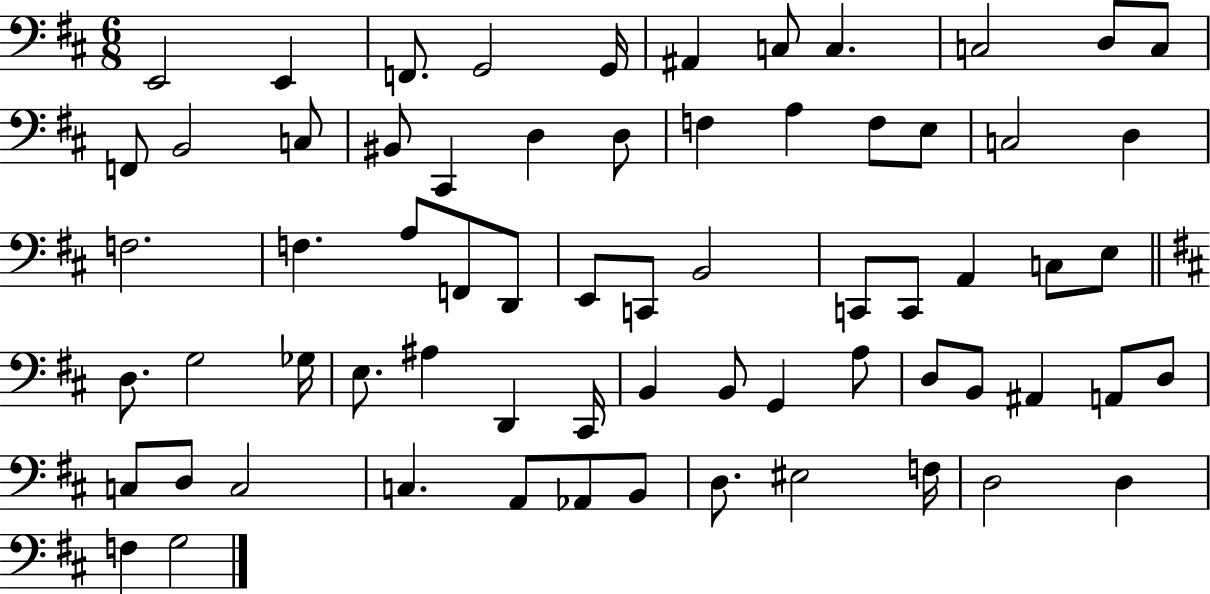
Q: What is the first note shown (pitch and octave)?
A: E2